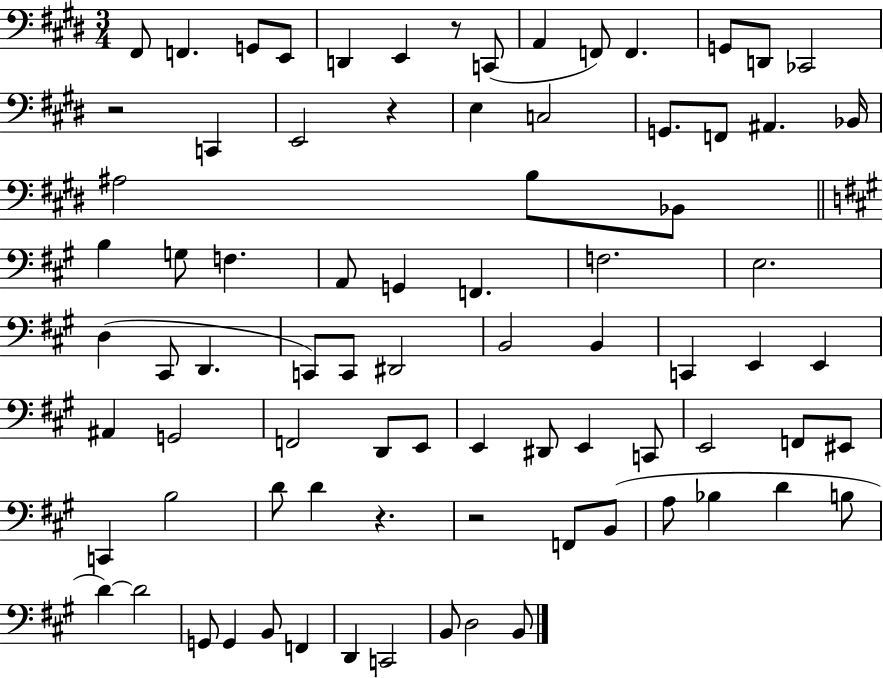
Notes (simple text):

F#2/e F2/q. G2/e E2/e D2/q E2/q R/e C2/e A2/q F2/e F2/q. G2/e D2/e Cb2/h R/h C2/q E2/h R/q E3/q C3/h G2/e. F2/e A#2/q. Bb2/s A#3/h B3/e Bb2/e B3/q G3/e F3/q. A2/e G2/q F2/q. F3/h. E3/h. D3/q C#2/e D2/q. C2/e C2/e D#2/h B2/h B2/q C2/q E2/q E2/q A#2/q G2/h F2/h D2/e E2/e E2/q D#2/e E2/q C2/e E2/h F2/e E#2/e C2/q B3/h D4/e D4/q R/q. R/h F2/e B2/e A3/e Bb3/q D4/q B3/e D4/q D4/h G2/e G2/q B2/e F2/q D2/q C2/h B2/e D3/h B2/e